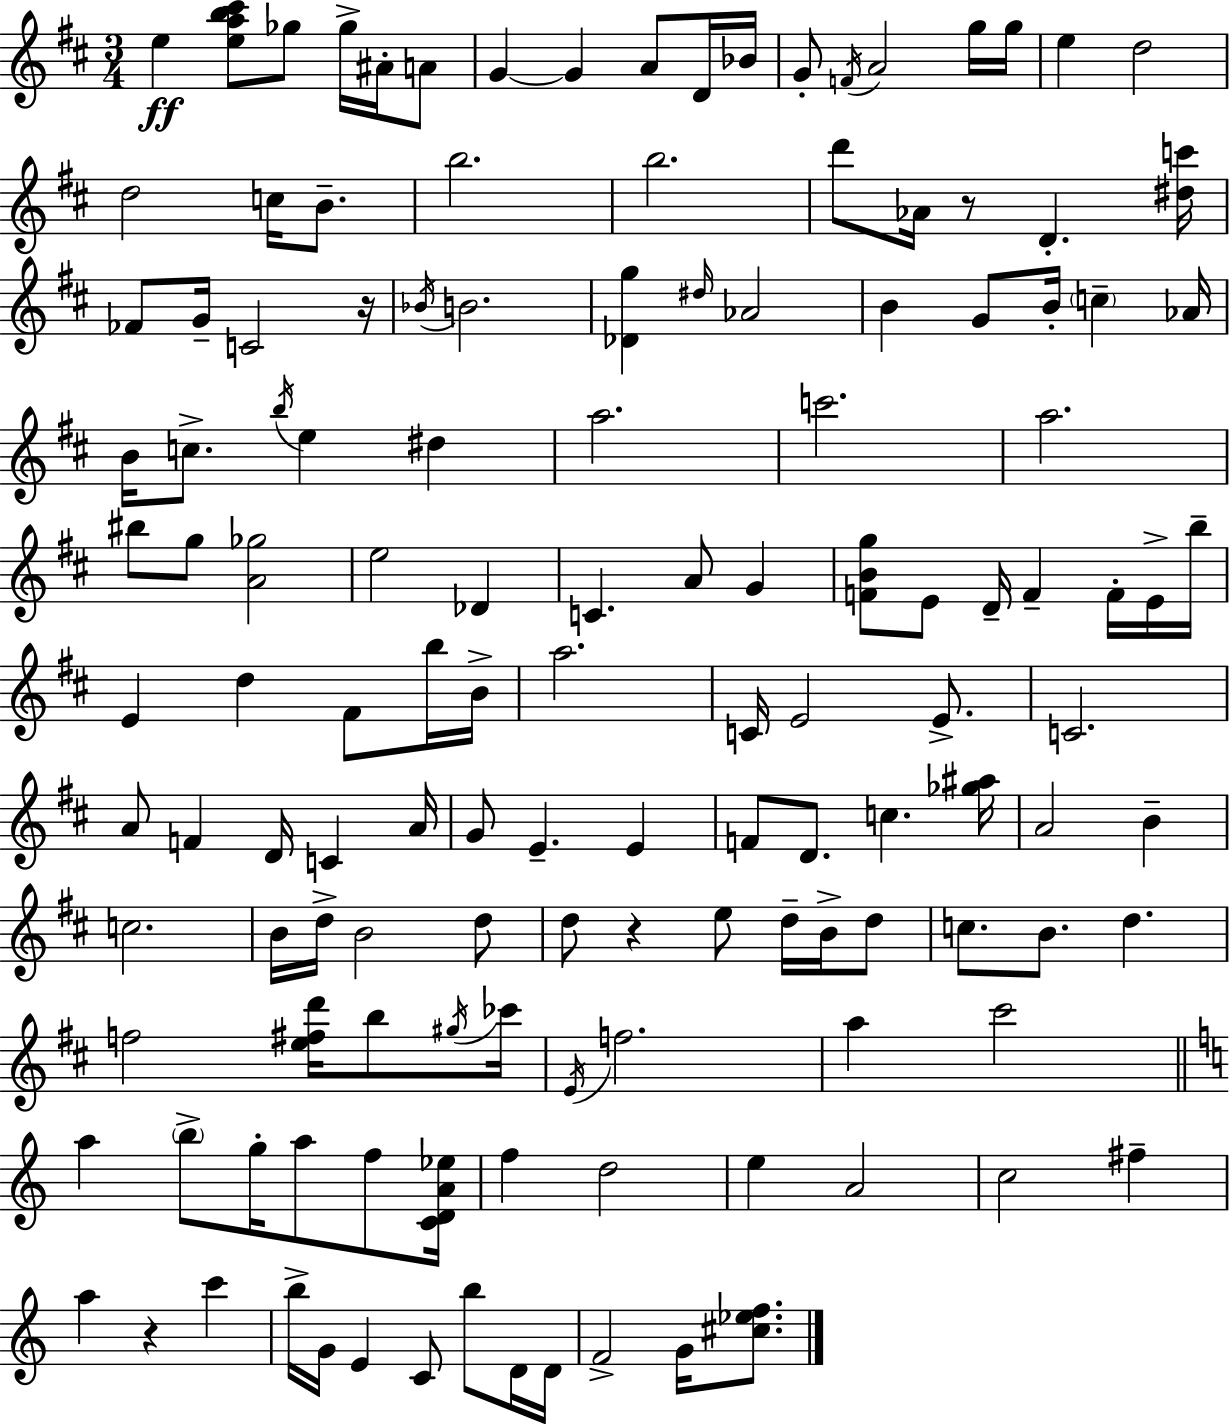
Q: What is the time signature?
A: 3/4